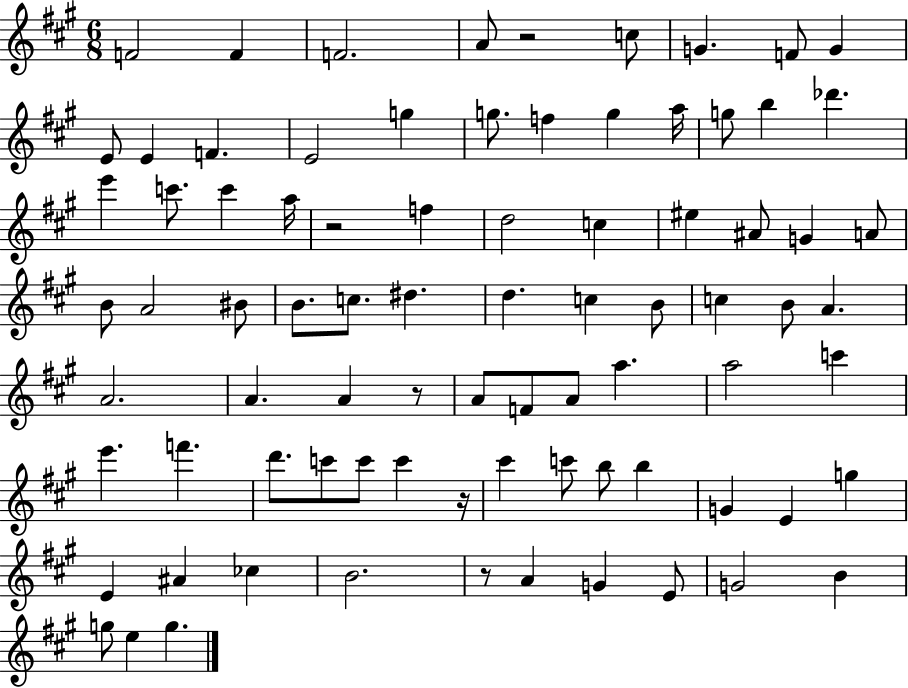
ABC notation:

X:1
T:
M:6/8
L:1/8
K:A
=F4 =F2 | =F6 | A z4 =c | =G3 =F =G2 |
E E2 =F3 | E4 =g2 | =g3/2 =f2 =g2 a/2 | =g b2 _d'3 |
e'2 =c'3/2 =c'2 a/2 | z4 =f2 | d4 =c2 | ^e2 ^A =G2 =A |
B A4 ^B | B3/2 =c3/2 ^d3 | d3 =c2 B | =c2 B A3 |
A6 | A3 A2 z | A =F A a3 | a4 =c'2 |
e'3 =f'3 | d'3/2 =c' =c' =c'2 z/2 | c'2 =c' b b2 | =G2 E2 =g2 |
E2 ^A2 _c2 | B6 | z A2 =G2 E | =G4 B2 |
=g e2 =g3 |]